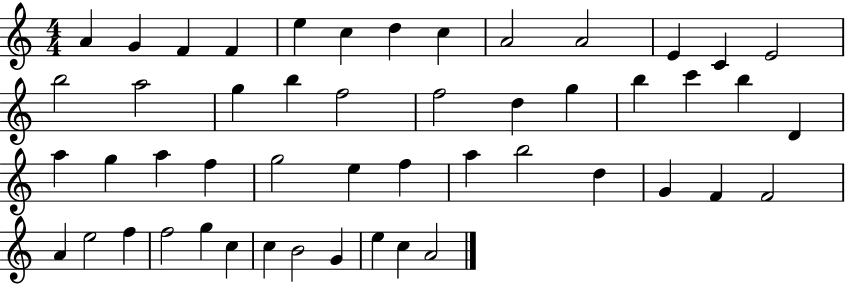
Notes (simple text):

A4/q G4/q F4/q F4/q E5/q C5/q D5/q C5/q A4/h A4/h E4/q C4/q E4/h B5/h A5/h G5/q B5/q F5/h F5/h D5/q G5/q B5/q C6/q B5/q D4/q A5/q G5/q A5/q F5/q G5/h E5/q F5/q A5/q B5/h D5/q G4/q F4/q F4/h A4/q E5/h F5/q F5/h G5/q C5/q C5/q B4/h G4/q E5/q C5/q A4/h